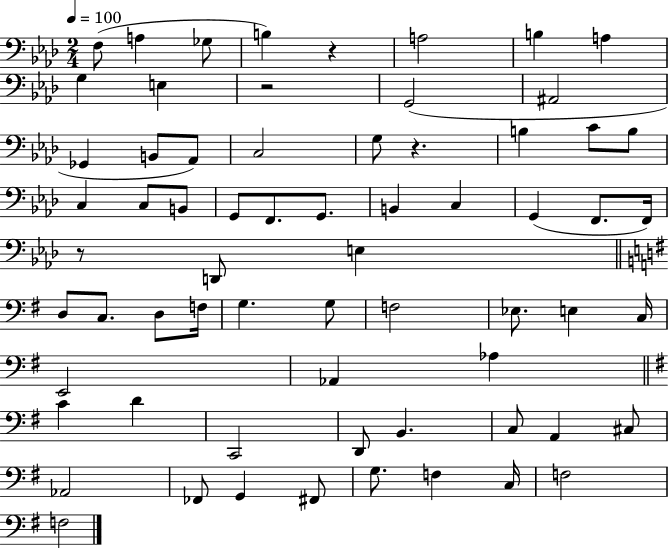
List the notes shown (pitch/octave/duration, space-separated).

F3/e A3/q Gb3/e B3/q R/q A3/h B3/q A3/q G3/q E3/q R/h G2/h A#2/h Gb2/q B2/e Ab2/e C3/h G3/e R/q. B3/q C4/e B3/e C3/q C3/e B2/e G2/e F2/e. G2/e. B2/q C3/q G2/q F2/e. F2/s R/e D2/e E3/q D3/e C3/e. D3/e F3/s G3/q. G3/e F3/h Eb3/e. E3/q C3/s E2/h Ab2/q Ab3/q C4/q D4/q C2/h D2/e B2/q. C3/e A2/q C#3/e Ab2/h Fb2/e G2/q F#2/e G3/e. F3/q C3/s F3/h F3/h